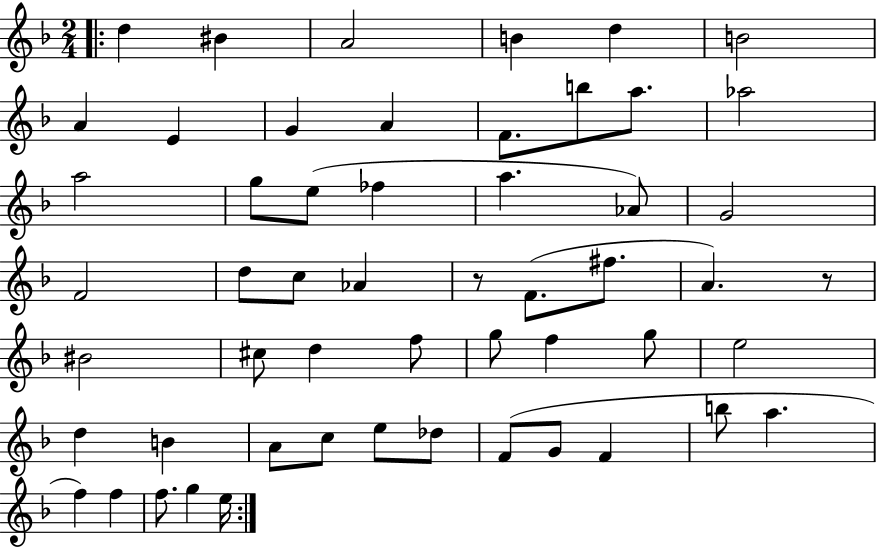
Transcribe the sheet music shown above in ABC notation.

X:1
T:
M:2/4
L:1/8
K:F
|: d2 ^B2 | A4 | =B2 d2 | =B4 |
A2 E2 | G2 A2 | F3/2 =b a3/2 | _a4 |
a4 | g (e _f2 | a3 _A) | G4 |
F4 | d c _A2 | z (F3/2 ^f3/2 | A3) z |
^B4 | ^c d2 f | g f2 g | e4 |
d2 =B2 | A c e _d | (F G F2 | =b a3 |
f2) f2 | f3/2 g2 e/2 :|